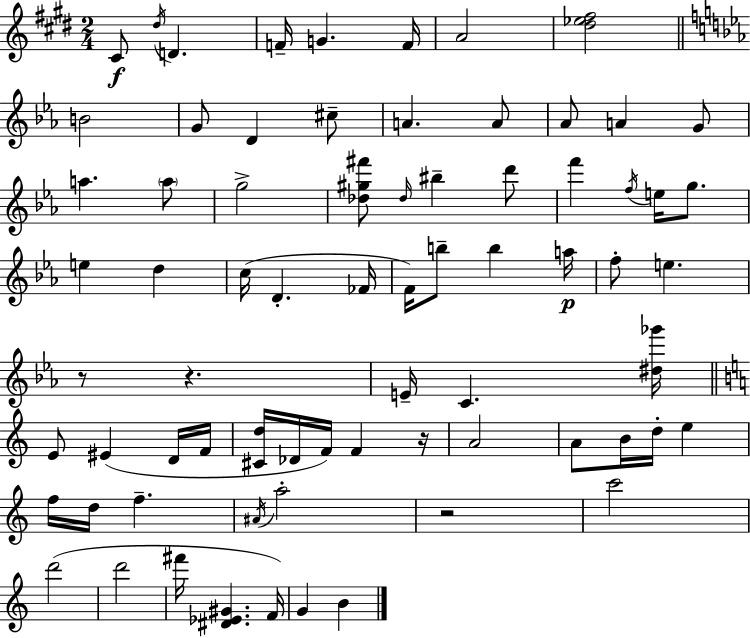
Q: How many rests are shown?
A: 4